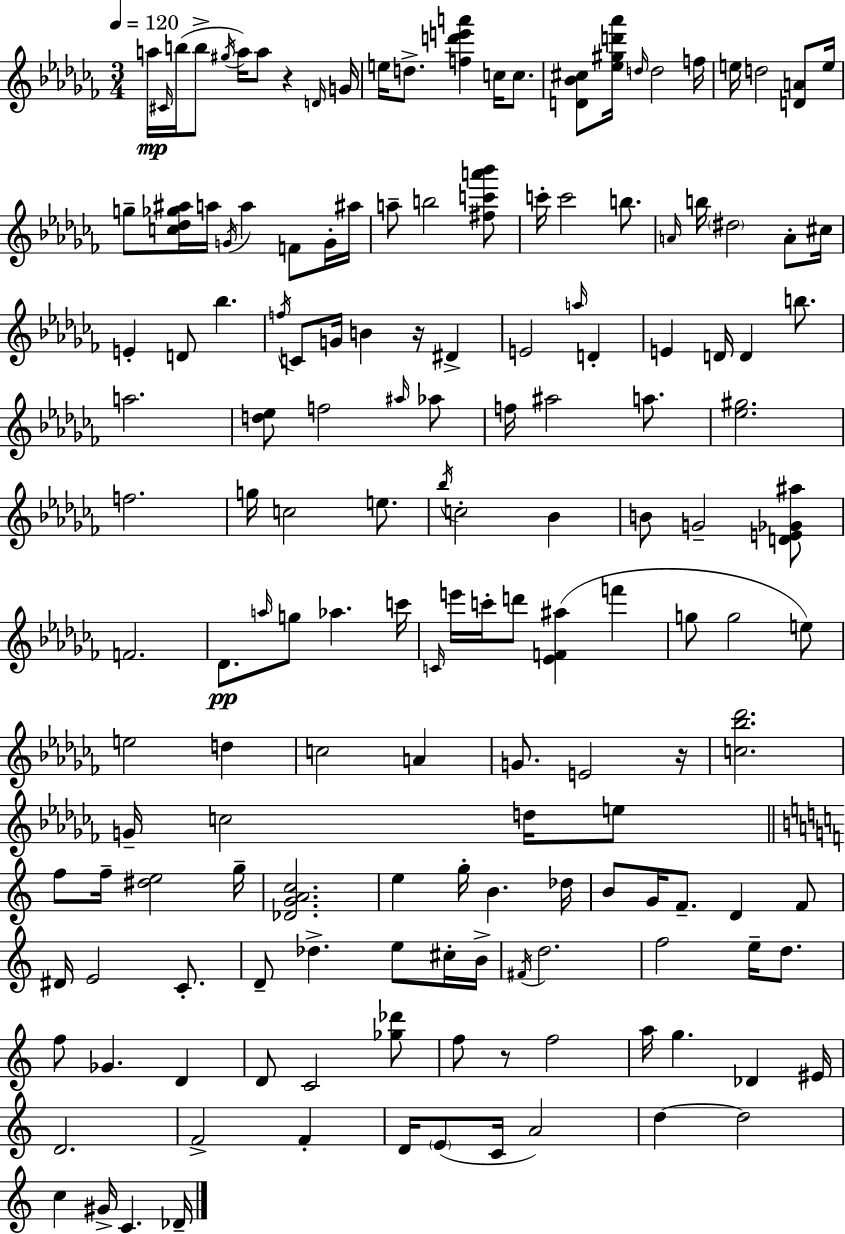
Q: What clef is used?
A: treble